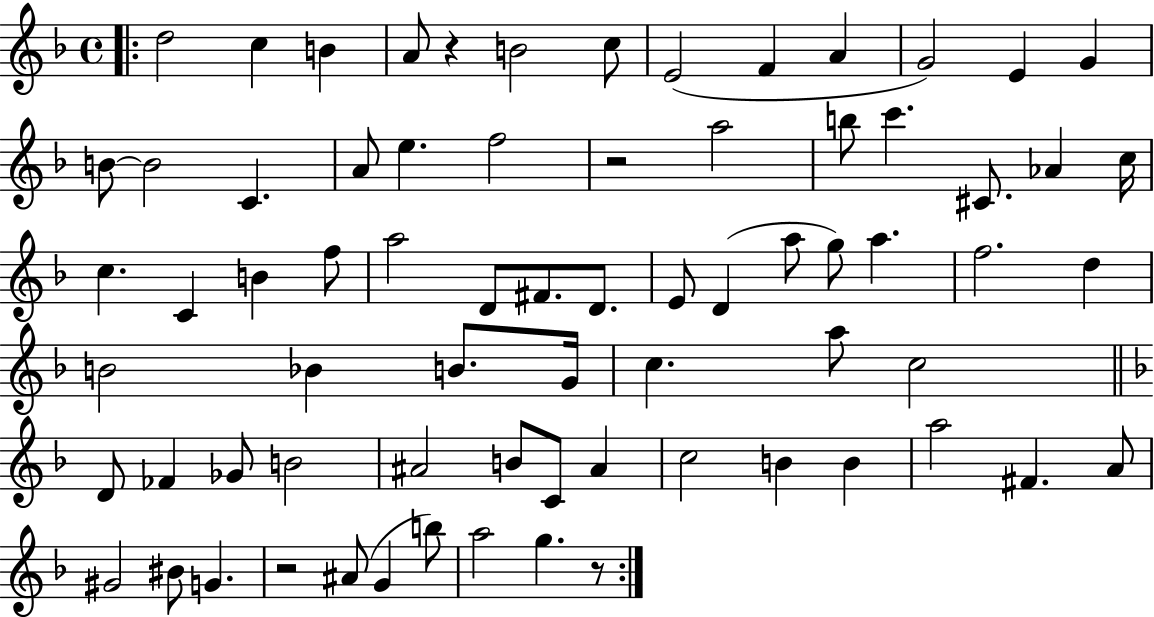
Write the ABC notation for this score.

X:1
T:
M:C
L:1/8
K:F
|: d4 c2 =B2 | A z2 =B4 c | (E4 F2 A2 | G4) E2 G2 |
=B- =B4 C3 | A e3 f4 | z4 a4 | =b c'3 ^C3/2 _A2 =c/2 |
c3 C2 =B2 f | a4 D ^F3/2 D3/2 | E (D2 a g) a3 | f6 d2 |
=B4 _B2 =B3/2 G/2 | c3 a c4 ||
K:F
D _F2 _G =B4 | ^A4 =B C ^A2 | c4 =B2 =B2 | a4 ^F3 A |
^G4 ^B =G3 | z4 (^A G2 =b) | a4 g3 z :|